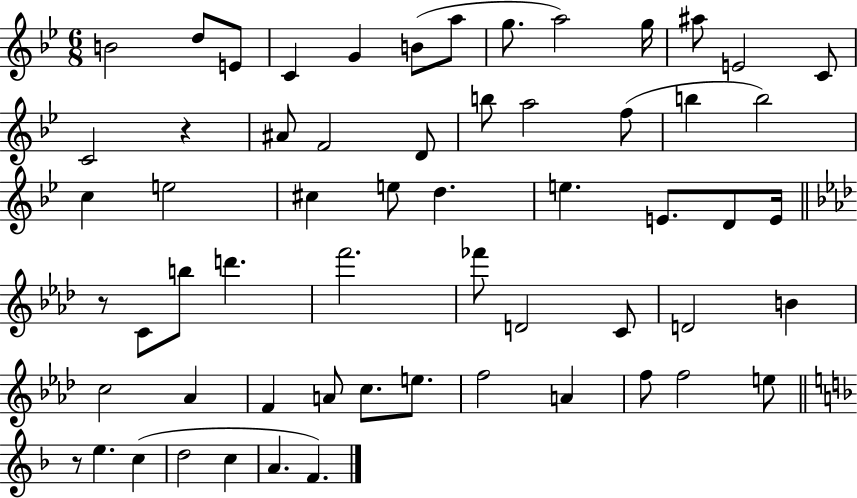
{
  \clef treble
  \numericTimeSignature
  \time 6/8
  \key bes \major
  b'2 d''8 e'8 | c'4 g'4 b'8( a''8 | g''8. a''2) g''16 | ais''8 e'2 c'8 | \break c'2 r4 | ais'8 f'2 d'8 | b''8 a''2 f''8( | b''4 b''2) | \break c''4 e''2 | cis''4 e''8 d''4. | e''4. e'8. d'8 e'16 | \bar "||" \break \key aes \major r8 c'8 b''8 d'''4. | f'''2. | fes'''8 d'2 c'8 | d'2 b'4 | \break c''2 aes'4 | f'4 a'8 c''8. e''8. | f''2 a'4 | f''8 f''2 e''8 | \break \bar "||" \break \key f \major r8 e''4. c''4( | d''2 c''4 | a'4. f'4.) | \bar "|."
}